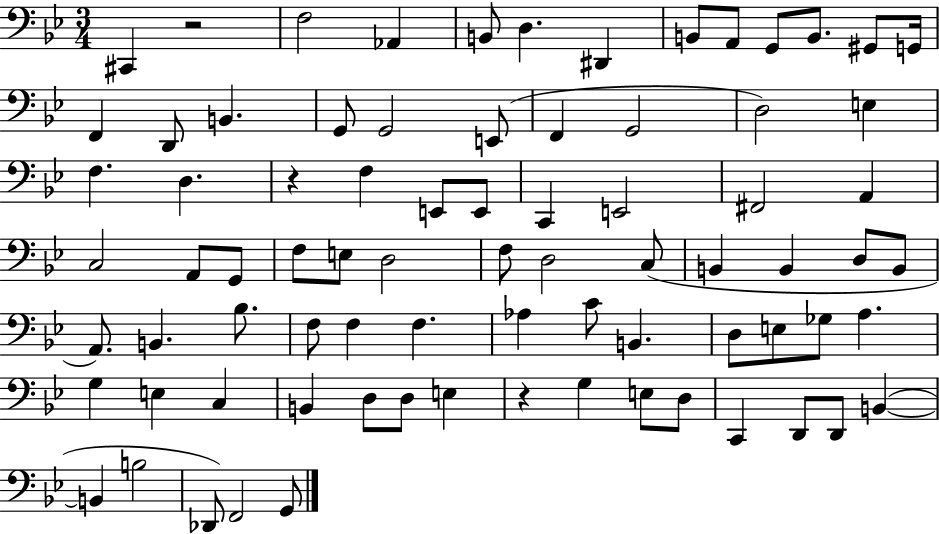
X:1
T:
M:3/4
L:1/8
K:Bb clef=bass
^C,,2 z4 | F,4 _A,,2 | =B,, D,3 ^D,,2 | =B,, A,, G,, =B,,3/2 ^G,, =G,,/2 |
F,,2 D,, =B,,3 | G,, G,,4 (=E,, | F,,2 G,,4 | D,4) =E,2 |
F,3 D,3 | z2 F,2 =E,, =E,, | C,,2 =E,,4 | ^F,,4 A,,2 |
C,4 A,, G,, | F, =E, D,4 | F, D,4 (C, | =B,,2 =B,,2 D, =B,, |
A,,3/2) =B,,3 _B,3/2 | F, F,2 F,3 | _A,2 C =B,,3 | D, =E, _G, A,3 |
G,2 =E,2 C,2 | =B,,2 D, D, =E,2 | z2 G,2 =E, D, | C,,2 D,, D,, (=B,,2- |
=B,,2 =B,4 | _D,,) F,,4 G,, |]